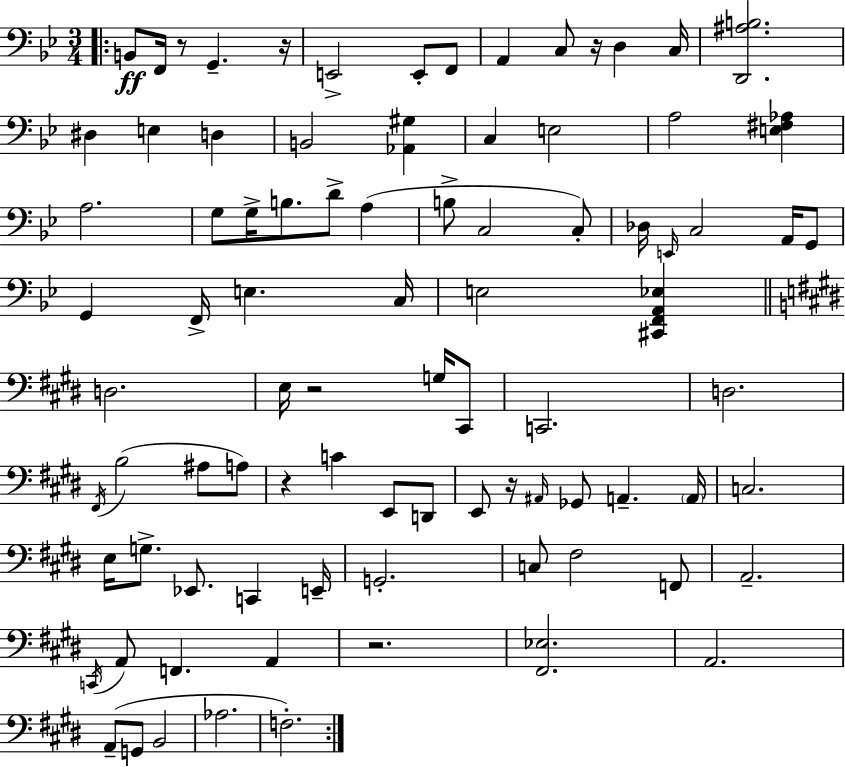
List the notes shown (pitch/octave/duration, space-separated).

B2/e F2/s R/e G2/q. R/s E2/h E2/e F2/e A2/q C3/e R/s D3/q C3/s [D2,A#3,B3]/h. D#3/q E3/q D3/q B2/h [Ab2,G#3]/q C3/q E3/h A3/h [E3,F#3,Ab3]/q A3/h. G3/e G3/s B3/e. D4/e A3/q B3/e C3/h C3/e Db3/s {E2/s} C3/h A2/s G2/e G2/q F2/s E3/q. C3/s E3/h [C#2,F2,A2,Eb3]/q D3/h. E3/s R/h G3/s C#2/e C2/h. D3/h. {F#2/s} B3/h A#3/e A3/e R/q C4/q E2/e D2/e E2/e R/s {A#2/s} Gb2/e A2/q. A2/s C3/h. E3/s G3/e. Eb2/e. C2/q E2/s G2/h. C3/e F#3/h F2/e A2/h. {C2/s} A2/e F2/q. A2/q R/h. [F#2,Eb3]/h. A2/h. A2/e G2/e B2/h Ab3/h. F3/h.